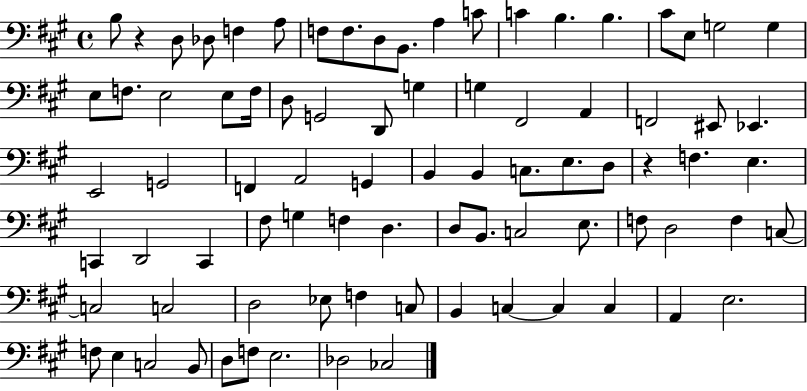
X:1
T:
M:C
L:1/8
K:A clef=bass
B, z2 D, _D, =F,2 A, | =F, =F,3/2 D, B,,3/2 A,2 =C | =C2 B,3 B,3 | C E, =G,4 =G,2 |
E, =F,3/2 E,4 E, =F,/2 | D, =G,,4 D,, =G,2 | =G,2 F,,4 A,,2 | =F,,4 ^E,, _E,,3 |
E,,4 =G,,4 | =F,,2 A,,4 =G,,2 | B,,2 B,,2 =C,3/2 E,3/2 D, | z2 =F,3 E,3 |
=C,,2 D,,4 =C,,2 | F, =G,2 =F,2 D,3 | D, B,,3/2 =C,4 E,3/2 | =F, D,4 =F,2 =C,- |
=C,4 =C,4 | D,4 _E, =F,2 =C, | B,,2 =C,2- =C,2 =C,2 | A,,2 E,6 |
=F, E,2 =C,4 B,, | D, =F, E,6 | _D,4 _C,4 |]